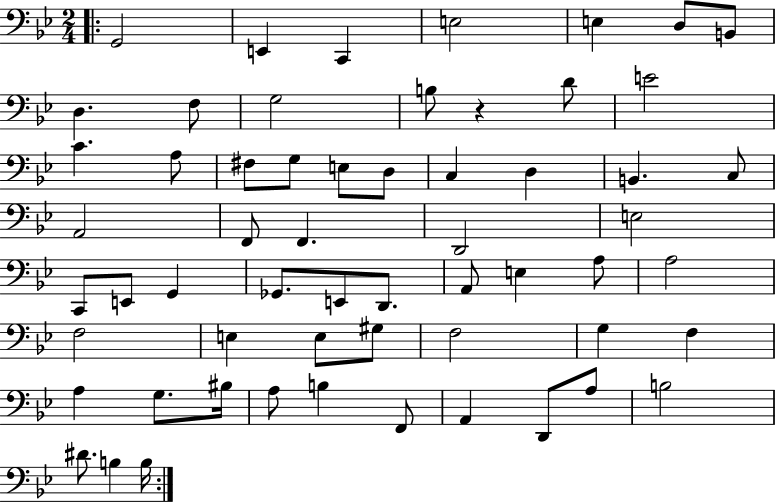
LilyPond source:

{
  \clef bass
  \numericTimeSignature
  \time 2/4
  \key bes \major
  \repeat volta 2 { \bar ".|:" g,2 | e,4 c,4 | e2 | e4 d8 b,8 | \break d4. f8 | g2 | b8 r4 d'8 | e'2 | \break c'4. a8 | fis8 g8 e8 d8 | c4 d4 | b,4. c8 | \break a,2 | f,8 f,4. | d,2 | e2 | \break c,8 e,8 g,4 | ges,8. e,8 d,8. | a,8 e4 a8 | a2 | \break f2 | e4 e8 gis8 | f2 | g4 f4 | \break a4 g8. bis16 | a8 b4 f,8 | a,4 d,8 a8 | b2 | \break dis'8. b4 b16 | }
}